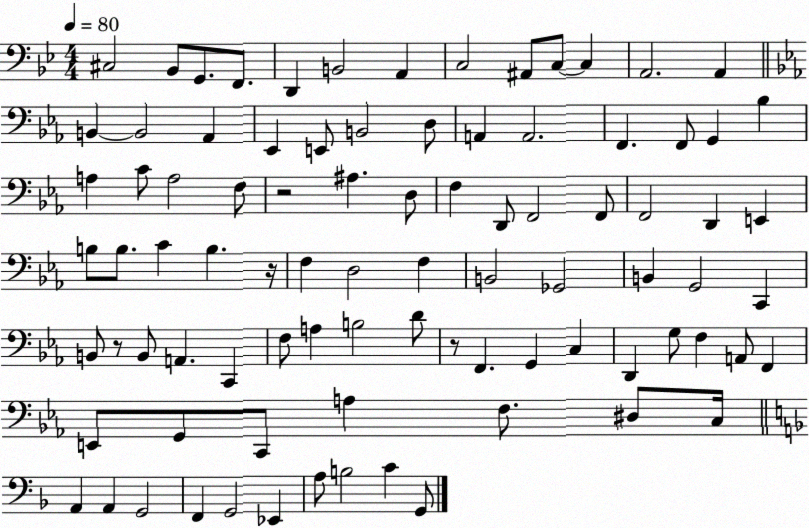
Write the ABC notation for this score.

X:1
T:
M:4/4
L:1/8
Q:1/4=80
K:Bb clef=bass
^C,4 B,, G,,3/2 F,,3/2 | D,,2 =B,,4 A,,2 | C,4 ^A,, C,- C,2 | A,,6 A,,2 ||
K:Eb clef=bass
=B,,2- =B,,4 A,,2 | E,,2 =E,, =B,,4 D, | =A,,2 =A,,6 | F,,3 F,, G,,2 B,2 |
=A,2 C =A,4 F, | z4 ^A,3 D, | F,2 D,, F,,4 F,, | F,,4 D,,2 =E,,2 |
=B, =B,3/2 C2 =B,3 z/2 | F,2 D,4 F,2 | =B,,4 _G,,4 | =B,,2 G,,4 C,,2 |
=B,, z =B,, =A,,3 C,,2 | F, =A,2 =B,4 D | z F,,3 G,,2 C,2 | D,,2 G, F,2 =A,, F,,2 |
=E,, G,, C,, =A,2 F,3/2 ^D, C,/2 ||
K:F clef=bass
A,,2 A,,2 G,,4 | F,,2 G,,4 _E,,2 | A, =B,4 C2 G,, |]